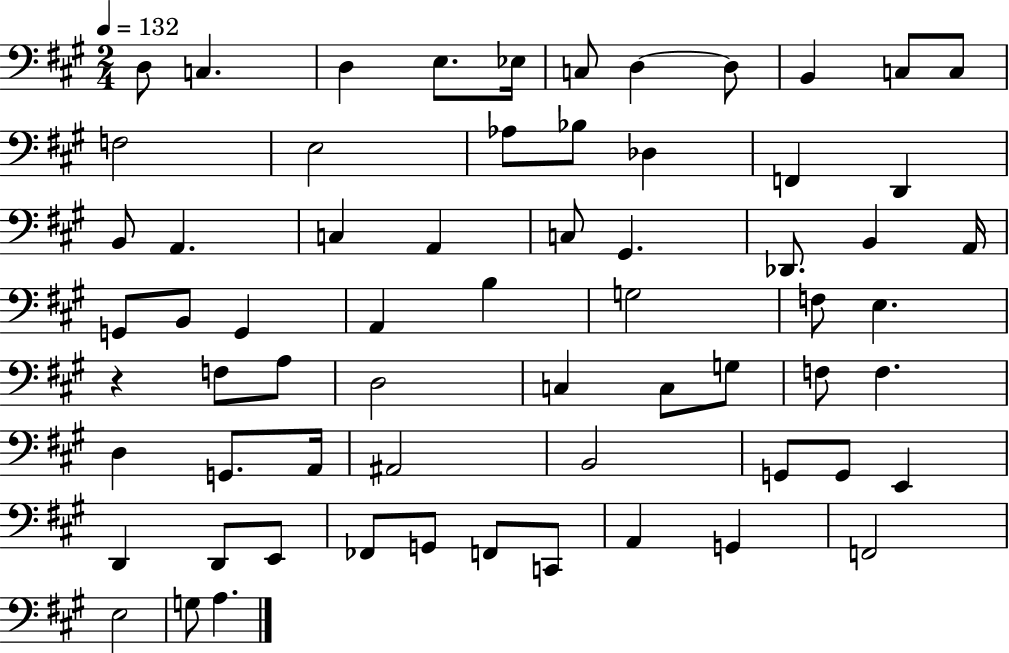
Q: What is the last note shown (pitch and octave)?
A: A3